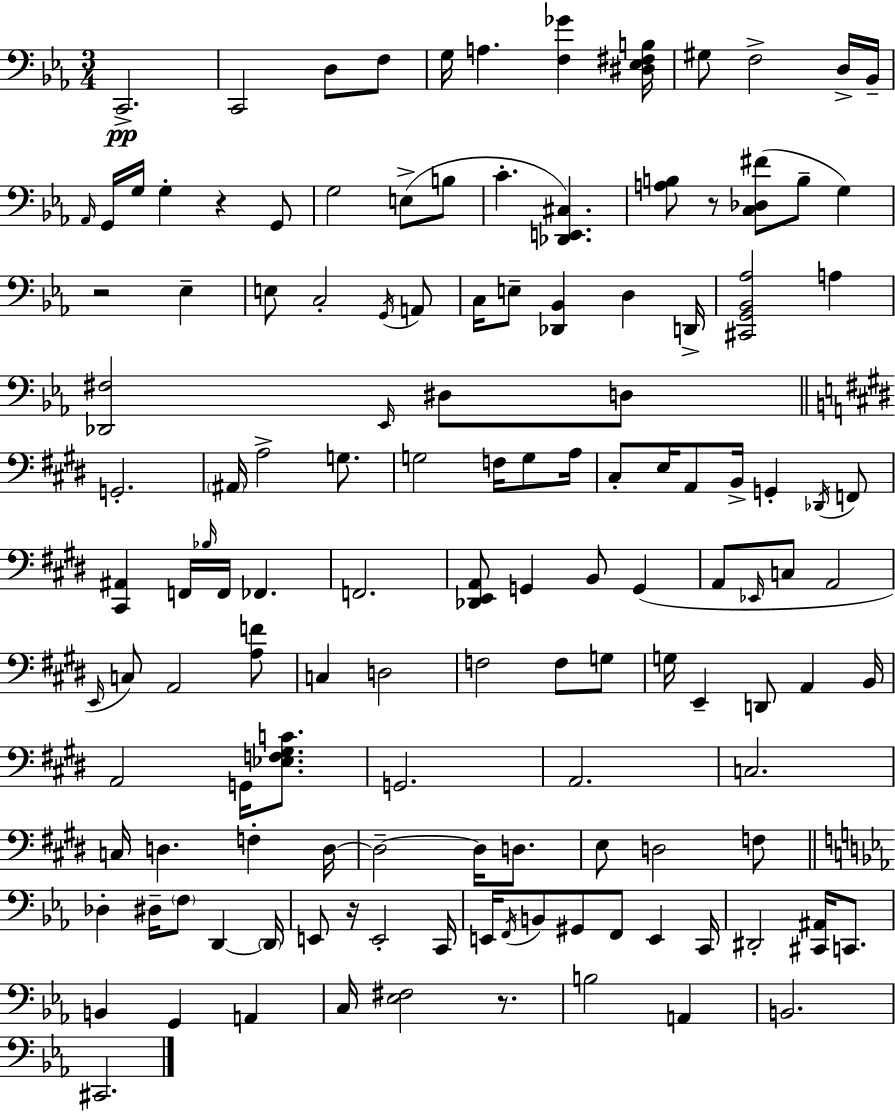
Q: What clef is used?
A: bass